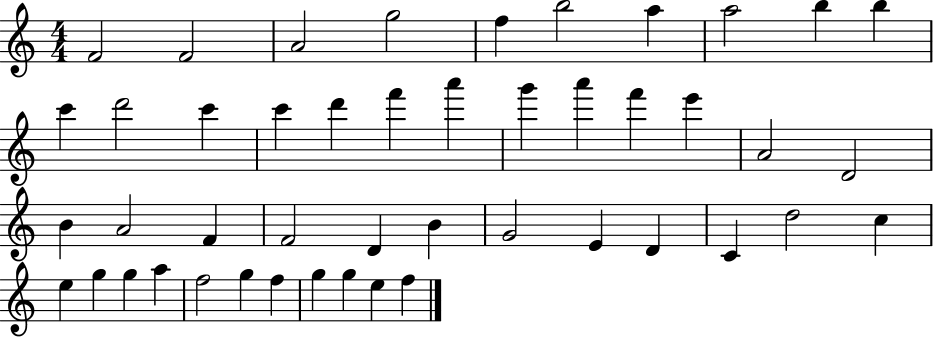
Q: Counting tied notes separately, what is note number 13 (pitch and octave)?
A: C6